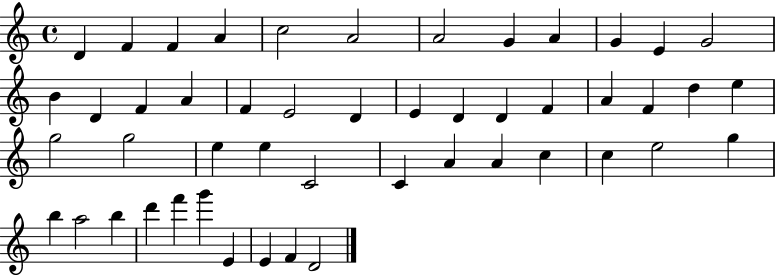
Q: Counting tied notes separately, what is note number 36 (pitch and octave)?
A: C5